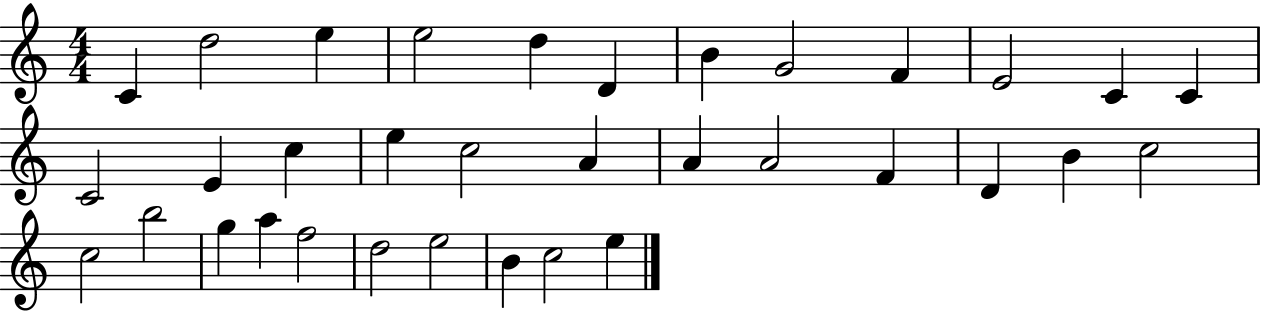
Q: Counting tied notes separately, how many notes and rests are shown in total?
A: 34